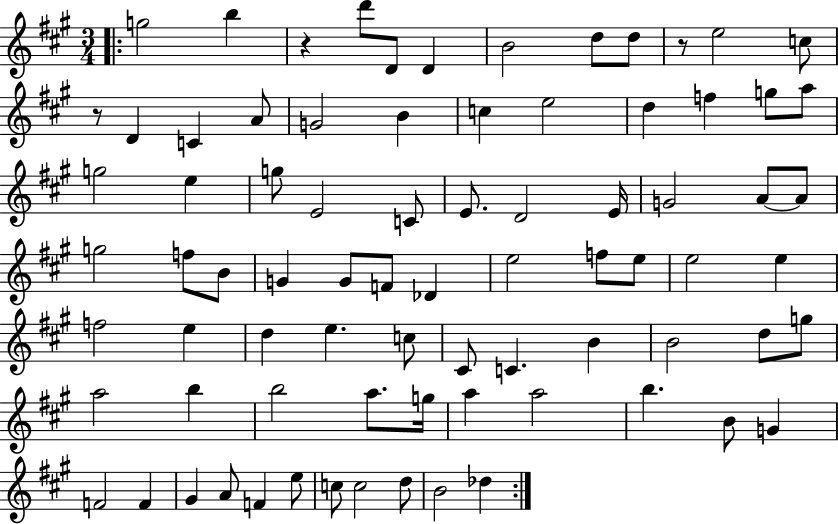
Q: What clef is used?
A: treble